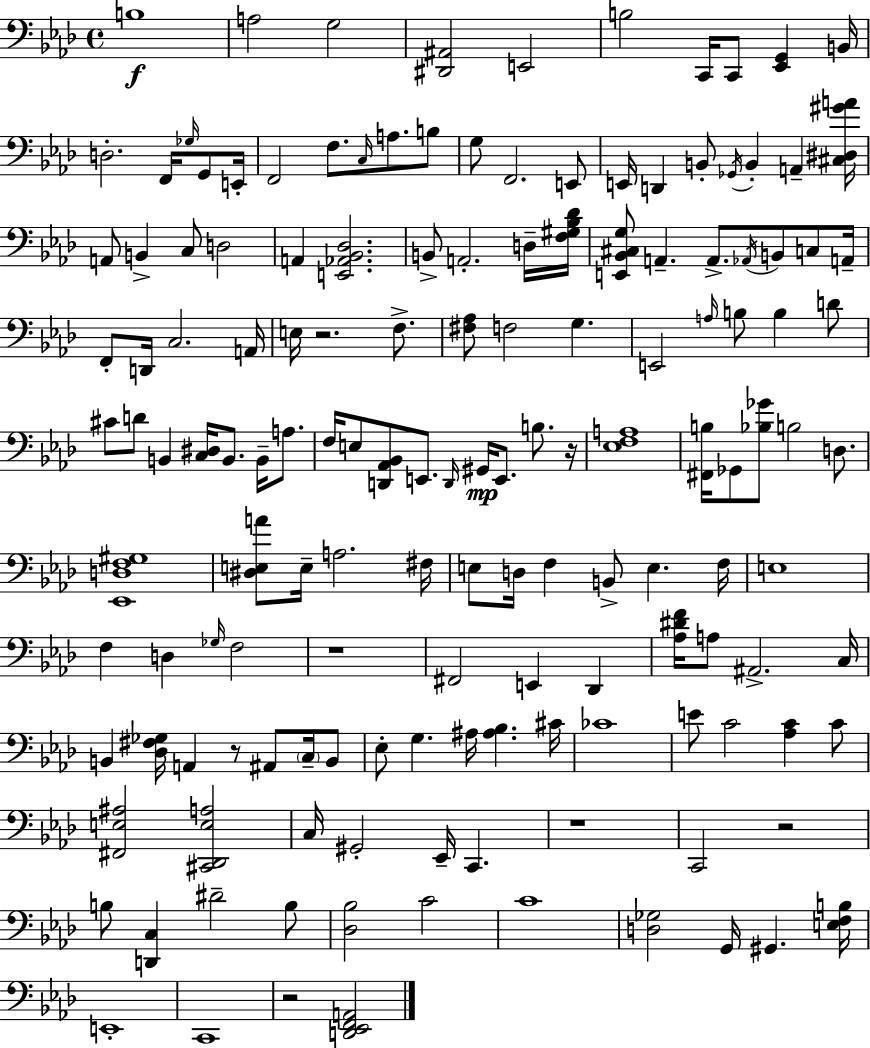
{
  \clef bass
  \time 4/4
  \defaultTimeSignature
  \key aes \major
  b1\f | a2 g2 | <dis, ais,>2 e,2 | b2 c,16 c,8 <ees, g,>4 b,16 | \break d2.-. f,16 \grace { ges16 } g,8 e,16-. | f,2 f8. \grace { c16 } a8. b8 | g8 f,2. e,8 | e,16 d,4 b,8-. \acciaccatura { ges,16 } b,4-. a,4-- <cis dis gis' a'>16 | \break a,8 b,4-> c8 d2 | a,4 <e, aes, bes, des>2. | b,8-> a,2.-. d16-- <f gis bes des'>16 | <e, bes, cis g>8 a,4.-- a,8.-> \acciaccatura { aes,16 } b,8 c8 a,16-- | \break f,8-. d,16 c2. a,16 | e16 r2. f8.-> | <fis aes>8 f2 g4. | e,2 \grace { a16 } b8 b4 d'8 | \break cis'8 d'8 b,4 <c dis>16 b,8. b,16-- a8. | f16 e8 <d, aes, bes,>8 e,8. \grace { d,16 } gis,16\mp e,8. b8. r16 | <ees f a>1 | <fis, b>16 ges,8 <bes ges'>8 b2 d8. | \break <ees, d f gis>1 | <dis e a'>8 e16-- a2. fis16 | e8 d16 f4 b,8-> e4. f16 | e1 | \break f4 d4 \grace { ges16 } f2 | r1 | fis,2 e,4 des,4 | <aes dis' f'>16 a8 ais,2.-> c16 | \break b,4 <des fis ges>16 a,4 r8 ais,8 \parenthesize c16-- b,8 | ees8-. g4. ais16 <ais bes>4. cis'16 | ces'1 | e'8 c'2 <aes c'>4 c'8 | \break <fis, e ais>2 <cis, des, e a>2 | c16 gis,2-. ees,16-- c,4. | r1 | c,2 r2 | \break b8 <d, c>4 dis'2-- b8 | <des bes>2 c'2 | c'1 | <d ges>2 g,16 gis,4. <e f b>16 | \break e,1-. | c,1 | r2 <d, ees, f, a,>2 | \bar "|."
}